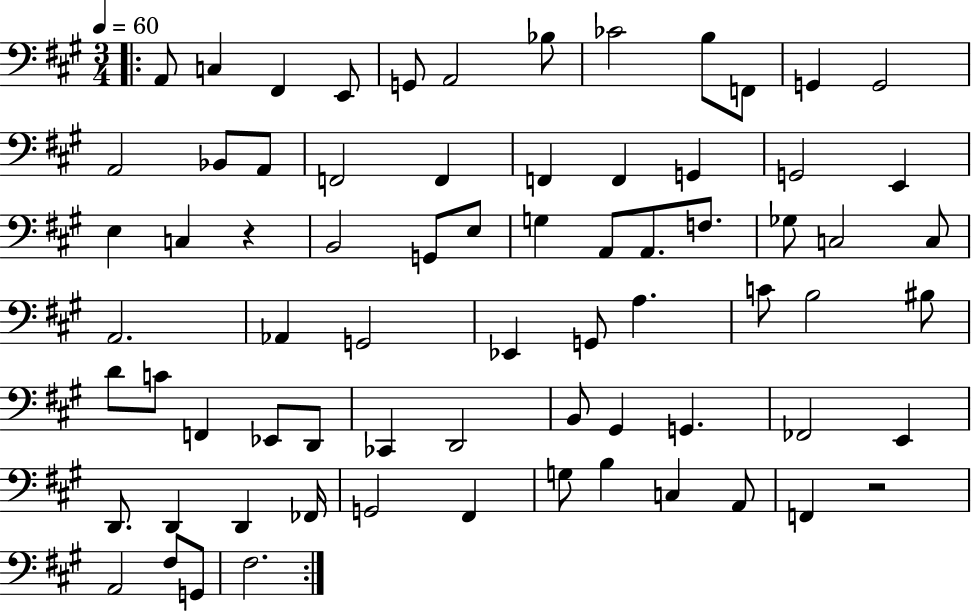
A2/e C3/q F#2/q E2/e G2/e A2/h Bb3/e Cb4/h B3/e F2/e G2/q G2/h A2/h Bb2/e A2/e F2/h F2/q F2/q F2/q G2/q G2/h E2/q E3/q C3/q R/q B2/h G2/e E3/e G3/q A2/e A2/e. F3/e. Gb3/e C3/h C3/e A2/h. Ab2/q G2/h Eb2/q G2/e A3/q. C4/e B3/h B#3/e D4/e C4/e F2/q Eb2/e D2/e Cb2/q D2/h B2/e G#2/q G2/q. Fb2/h E2/q D2/e. D2/q D2/q Fb2/s G2/h F#2/q G3/e B3/q C3/q A2/e F2/q R/h A2/h F#3/e G2/e F#3/h.